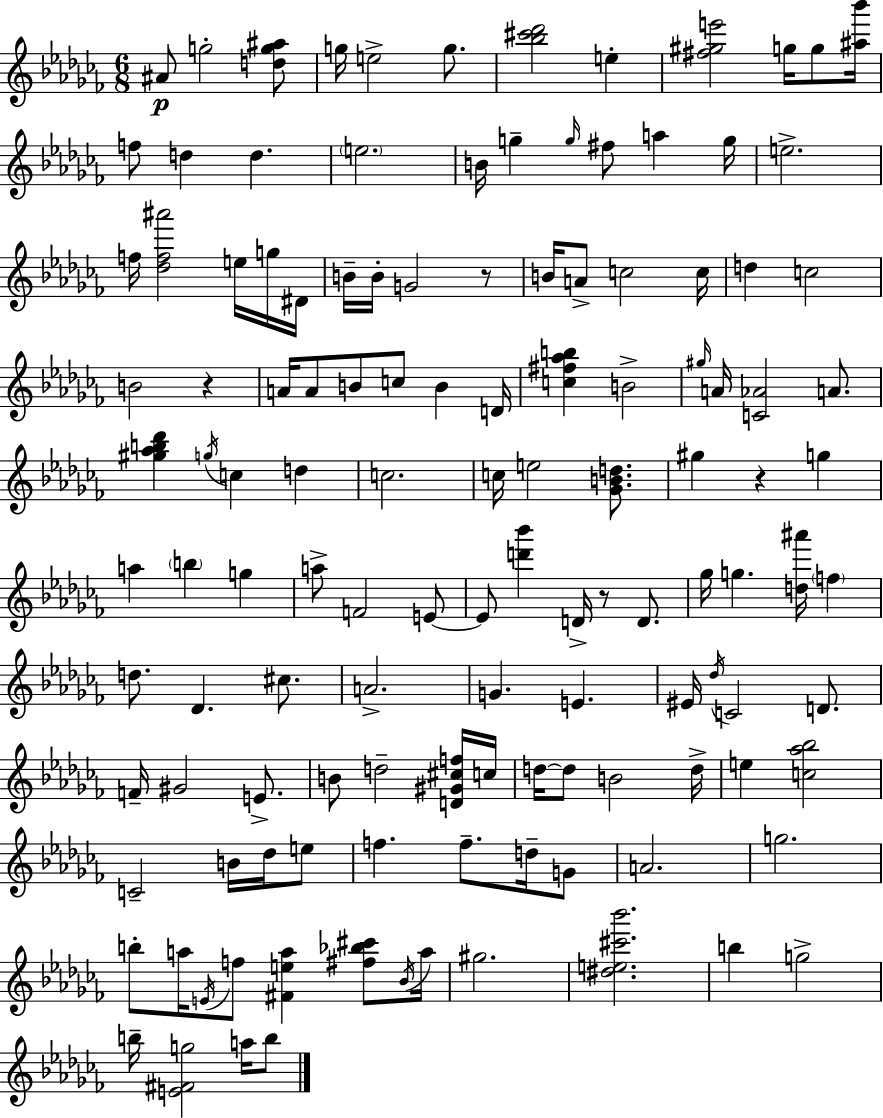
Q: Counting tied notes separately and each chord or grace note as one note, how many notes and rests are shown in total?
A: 127